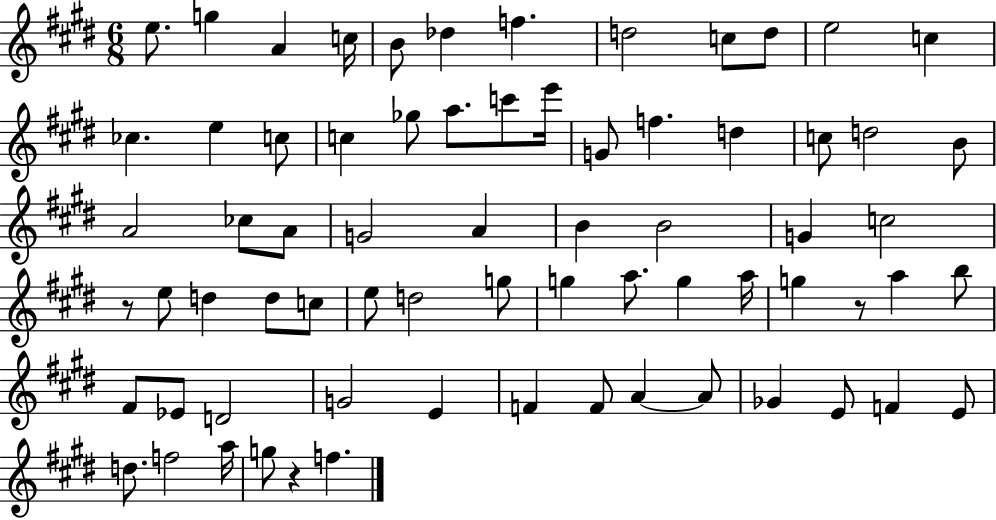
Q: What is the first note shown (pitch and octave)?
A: E5